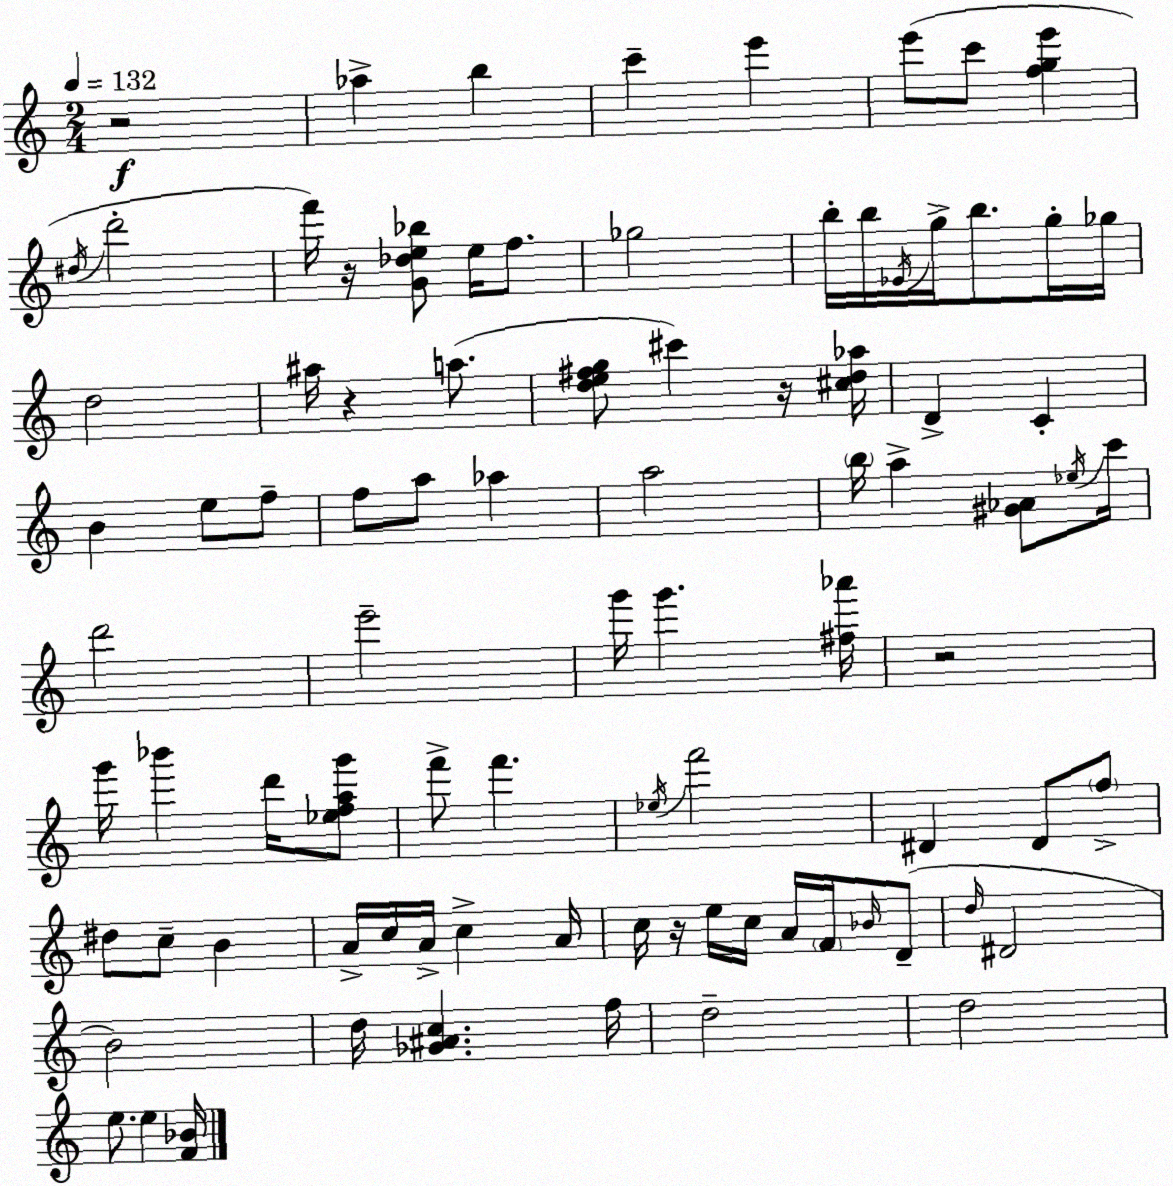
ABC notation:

X:1
T:
M:2/4
L:1/8
Q:1/4=132
K:Am
!f!z4 | !accent!_a2 b2 | !tenuto!c'2 e'2 | (e' c' [fge']2 |
{/^d/2} .=d'4 | f'/2) z/2 [G_de_b] e/2 f3/2 | _g4 | .b/2 b/2 {/_E/2} !accent!g/2 b3/2 .g/2 _g/2 |
d4 | ^a/2 z2 (=a3/2 | [de^fg] ^c'2) z/2 [^cd_a]/2 | !accent!D2 .C2 |
B2 e !tenuto!f | f a _a2 | a4 | b/2 !accent!a2 [^G_A] {/_e/2} c'/2 |
d'4 | !tenuto!e'4 | g'/2 g'3 [^f_a']/2 | z4 |
g'/2 _b'2 d'/2 [_efag'] | !accent!f' f'3 | {/_e/2} f'4 | ^D2 ^D !accent!f |
^d !tenuto!c B2 | !accent!A/2 c/2 !accent!A/2 !accent!c2 A/2 | c/2 z/2 e/2 c/2 A/2 F/2 {_B/2} (!tenuto!D | {d/2} ^D4 |
B4) | d/2 [_G^Ac]3 f/2 | !tenuto!d4 | d4 |
e3/2 e2 [F_B]/2 |]